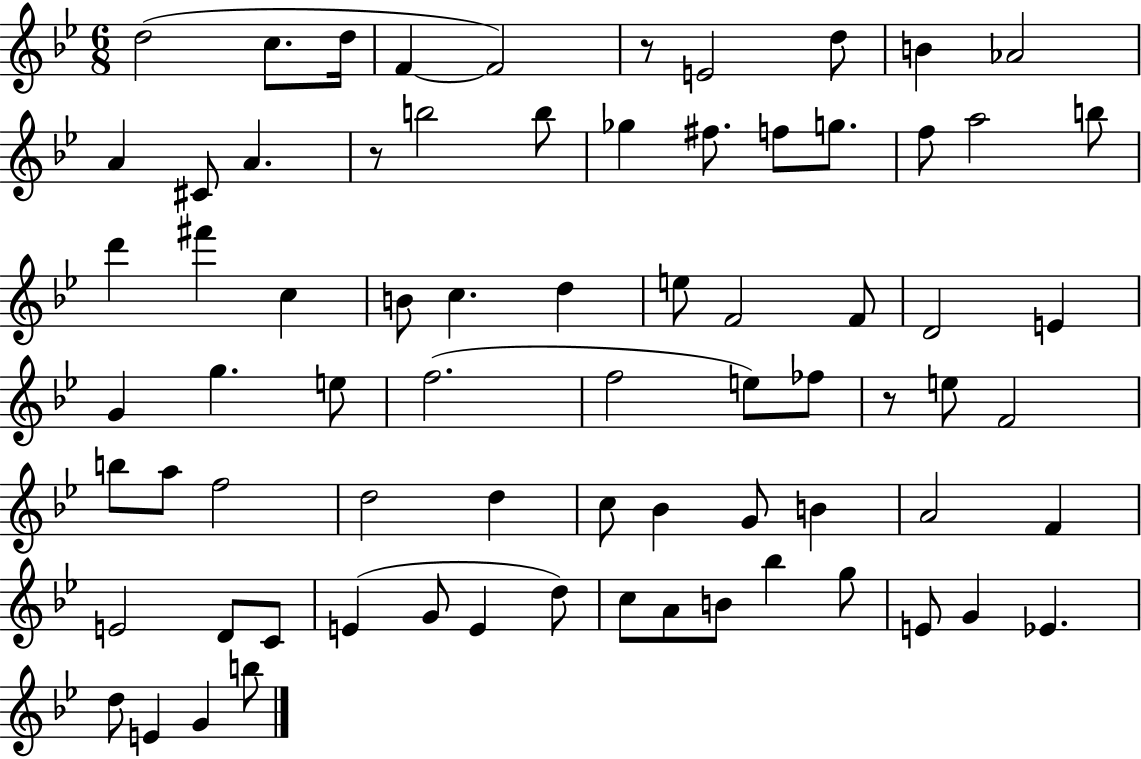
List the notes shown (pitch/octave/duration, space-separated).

D5/h C5/e. D5/s F4/q F4/h R/e E4/h D5/e B4/q Ab4/h A4/q C#4/e A4/q. R/e B5/h B5/e Gb5/q F#5/e. F5/e G5/e. F5/e A5/h B5/e D6/q F#6/q C5/q B4/e C5/q. D5/q E5/e F4/h F4/e D4/h E4/q G4/q G5/q. E5/e F5/h. F5/h E5/e Fb5/e R/e E5/e F4/h B5/e A5/e F5/h D5/h D5/q C5/e Bb4/q G4/e B4/q A4/h F4/q E4/h D4/e C4/e E4/q G4/e E4/q D5/e C5/e A4/e B4/e Bb5/q G5/e E4/e G4/q Eb4/q. D5/e E4/q G4/q B5/e